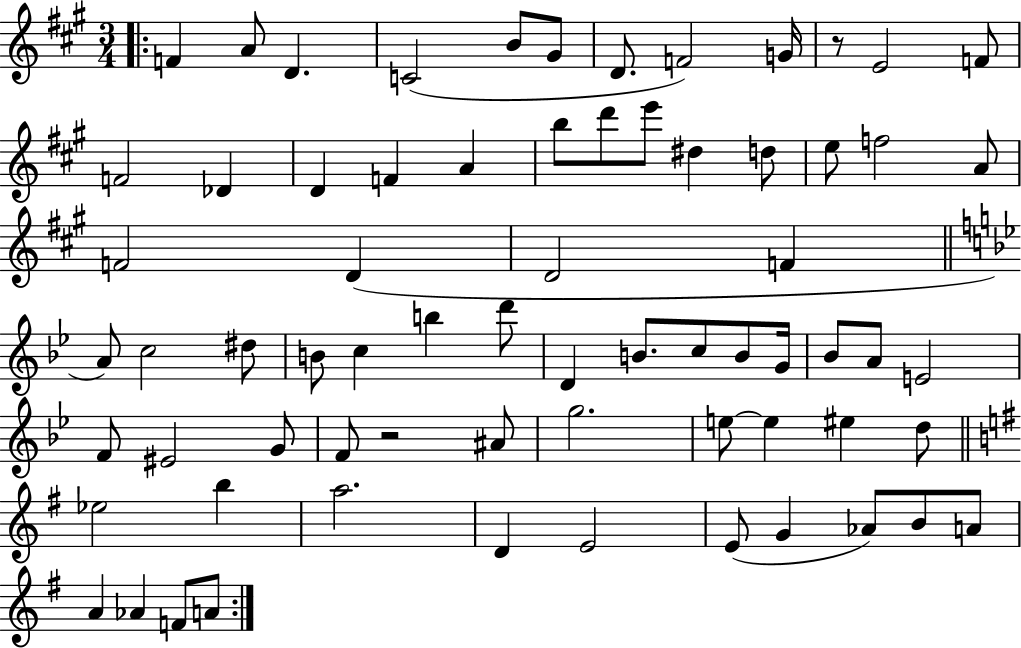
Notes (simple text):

F4/q A4/e D4/q. C4/h B4/e G#4/e D4/e. F4/h G4/s R/e E4/h F4/e F4/h Db4/q D4/q F4/q A4/q B5/e D6/e E6/e D#5/q D5/e E5/e F5/h A4/e F4/h D4/q D4/h F4/q A4/e C5/h D#5/e B4/e C5/q B5/q D6/e D4/q B4/e. C5/e B4/e G4/s Bb4/e A4/e E4/h F4/e E#4/h G4/e F4/e R/h A#4/e G5/h. E5/e E5/q E#5/q D5/e Eb5/h B5/q A5/h. D4/q E4/h E4/e G4/q Ab4/e B4/e A4/e A4/q Ab4/q F4/e A4/e